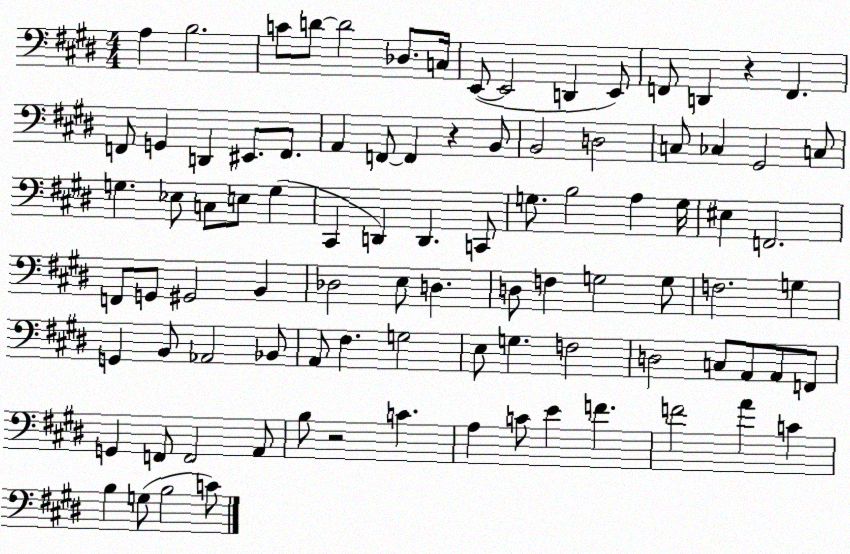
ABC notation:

X:1
T:
M:4/4
L:1/8
K:E clef=bass
A,2 B,6 | =C =D- =D4 _D,3/2 =C,/2 | (E,,- E,,4 =D,,2 E,,) | =F,, =D,,2 z2 =F,,3 |
=F,, =G,,2 =D,,2 ^E,,3/2 =F,,3/2 | A,,2 =F,,- =F,,2 z2 B,, | B,,4 =D,4 | =C, _C,2 G,,4 =C, |
=G,3 _E, =C, =E, (=G,2 | C,,2 =D,,2) =D,,3 =C,, | =G,3/2 B,4 A,2 =G,/2 | ^E,2 =F,,6 |
=F,, =G,, ^G,,4 B,,2 | _D,4 E, =D,3 | =D, =F,2 =G,4 =G, | =F,6 =G,2 |
=G,,2 B,, _A,,4 _B,, | A,, F,3 =G,4 | E, =G,3 =F,4 | =D,4 =C, A,, A,, =F,, |
=G,,2 =F,, =F,,4 A,, | B, z4 =C3 | A,2 =C E2 =F3 | =F4 A2 =C2 |
B,2 (=G, B,4 =C) |]